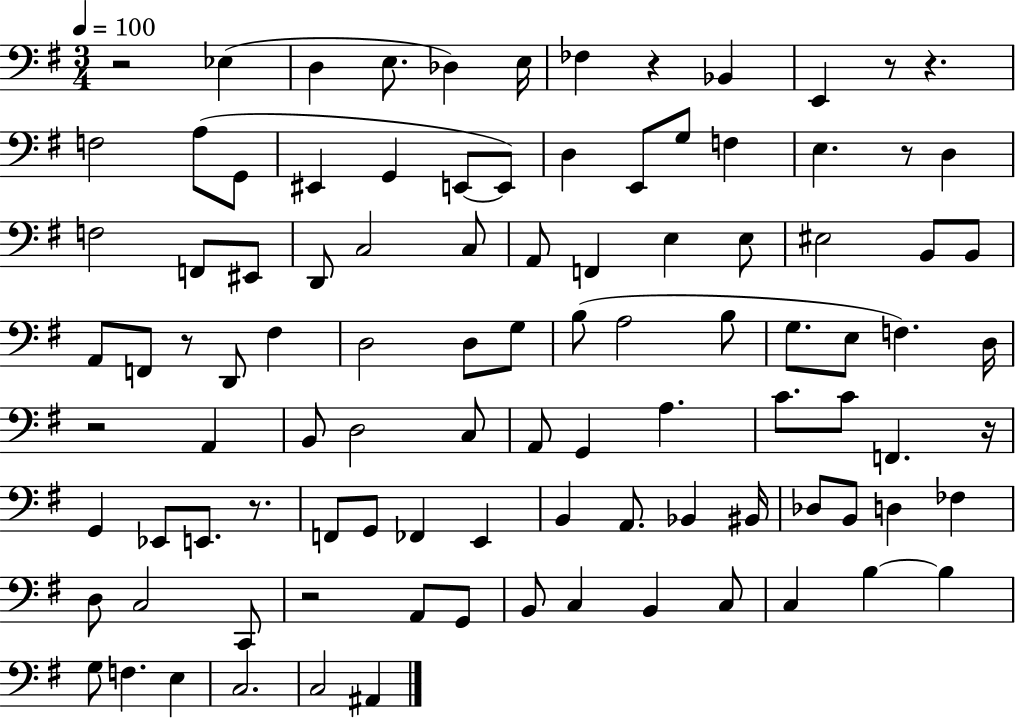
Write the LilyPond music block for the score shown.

{
  \clef bass
  \numericTimeSignature
  \time 3/4
  \key g \major
  \tempo 4 = 100
  r2 ees4( | d4 e8. des4) e16 | fes4 r4 bes,4 | e,4 r8 r4. | \break f2 a8( g,8 | eis,4 g,4 e,8~ e,8) | d4 e,8 g8 f4 | e4. r8 d4 | \break f2 f,8 eis,8 | d,8 c2 c8 | a,8 f,4 e4 e8 | eis2 b,8 b,8 | \break a,8 f,8 r8 d,8 fis4 | d2 d8 g8 | b8( a2 b8 | g8. e8 f4.) d16 | \break r2 a,4 | b,8 d2 c8 | a,8 g,4 a4. | c'8. c'8 f,4. r16 | \break g,4 ees,8 e,8. r8. | f,8 g,8 fes,4 e,4 | b,4 a,8. bes,4 bis,16 | des8 b,8 d4 fes4 | \break d8 c2 c,8 | r2 a,8 g,8 | b,8 c4 b,4 c8 | c4 b4~ b4 | \break g8 f4. e4 | c2. | c2 ais,4 | \bar "|."
}